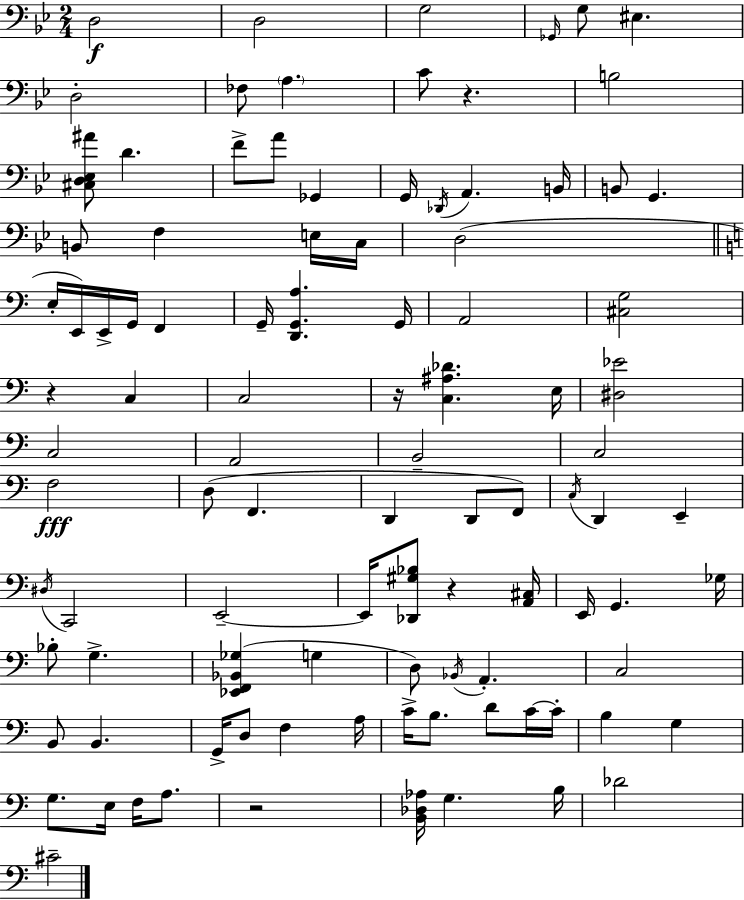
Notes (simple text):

D3/h D3/h G3/h {Gb2/s} G3/e E#3/q. D3/h Fb3/e A3/q. C4/e R/q. B3/h [C#3,D3,Eb3,A#4]/e D4/q. F4/e A4/e Gb2/q G2/s {Db2/s} A2/q. B2/s B2/e G2/q. B2/e F3/q E3/s C3/s D3/h E3/s E2/s E2/s G2/s F2/q G2/s [D2,G2,A3]/q. G2/s A2/h [C#3,G3]/h R/q C3/q C3/h R/s [C3,A#3,Db4]/q. E3/s [D#3,Eb4]/h C3/h A2/h B2/h C3/h F3/h D3/e F2/q. D2/q D2/e F2/e {C3/s} D2/q E2/q {D#3/s} C2/h E2/h E2/s [Db2,G#3,Bb3]/e R/q [A2,C#3]/s E2/s G2/q. Gb3/s Bb3/e G3/q. [Eb2,F2,Bb2,Gb3]/q G3/q D3/e {Bb2/s} A2/q. C3/h B2/e B2/q. G2/s D3/e F3/q A3/s C4/s B3/e. D4/e C4/s C4/s B3/q G3/q G3/e. E3/s F3/s A3/e. R/h [B2,Db3,Ab3]/s G3/q. B3/s Db4/h C#4/h